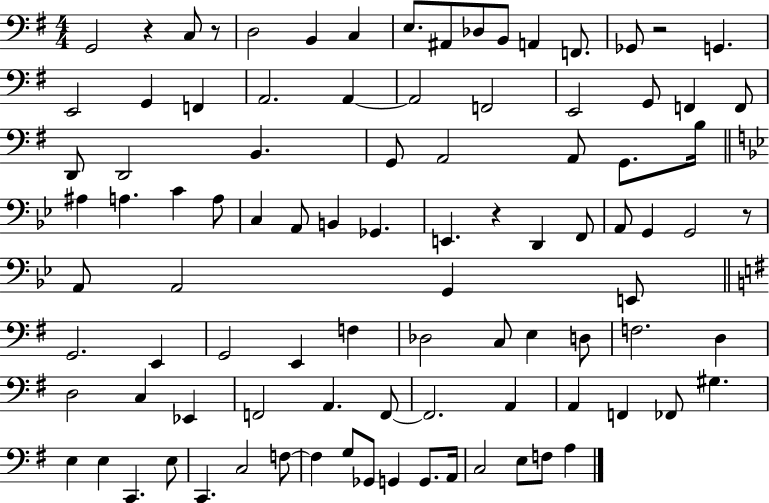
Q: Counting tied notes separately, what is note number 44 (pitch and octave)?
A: A2